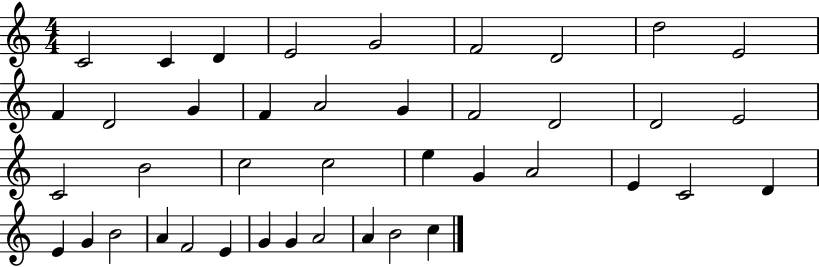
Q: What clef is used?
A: treble